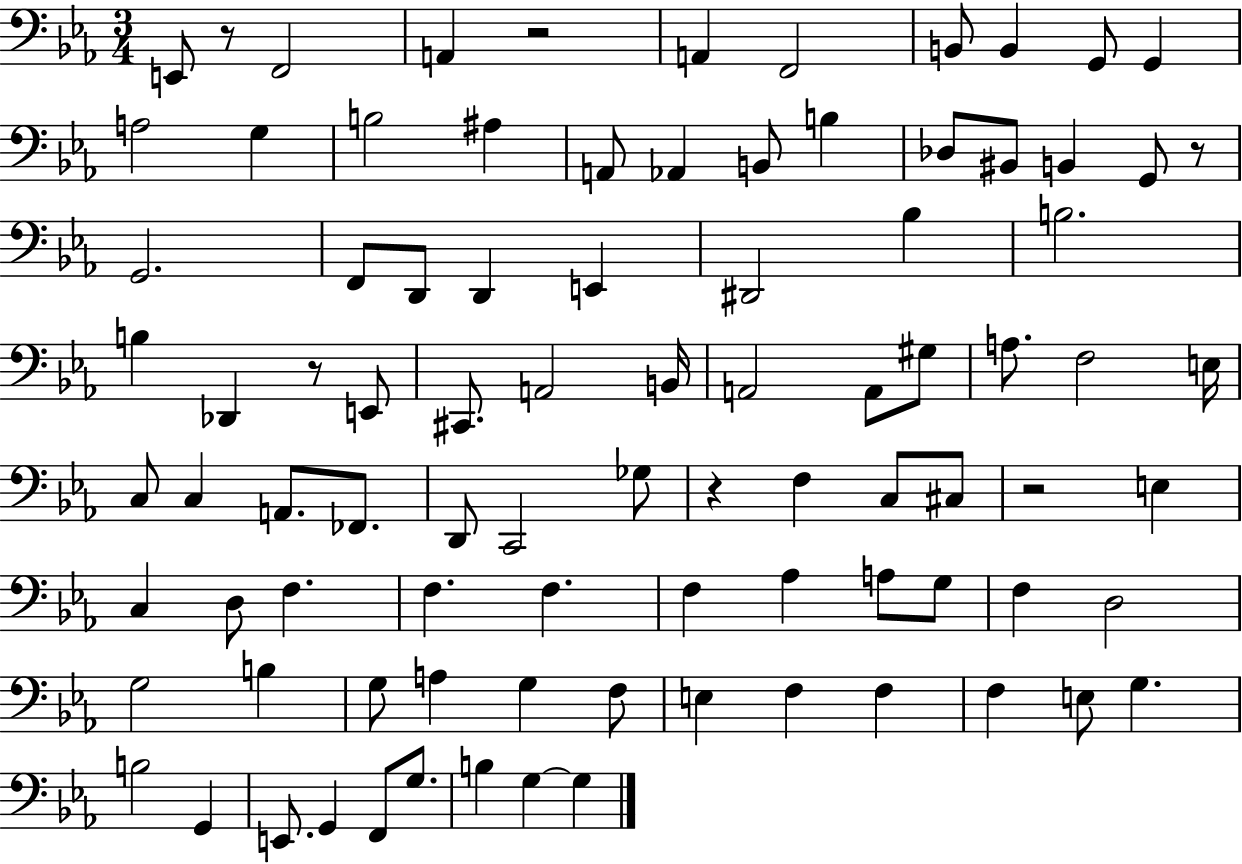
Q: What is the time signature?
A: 3/4